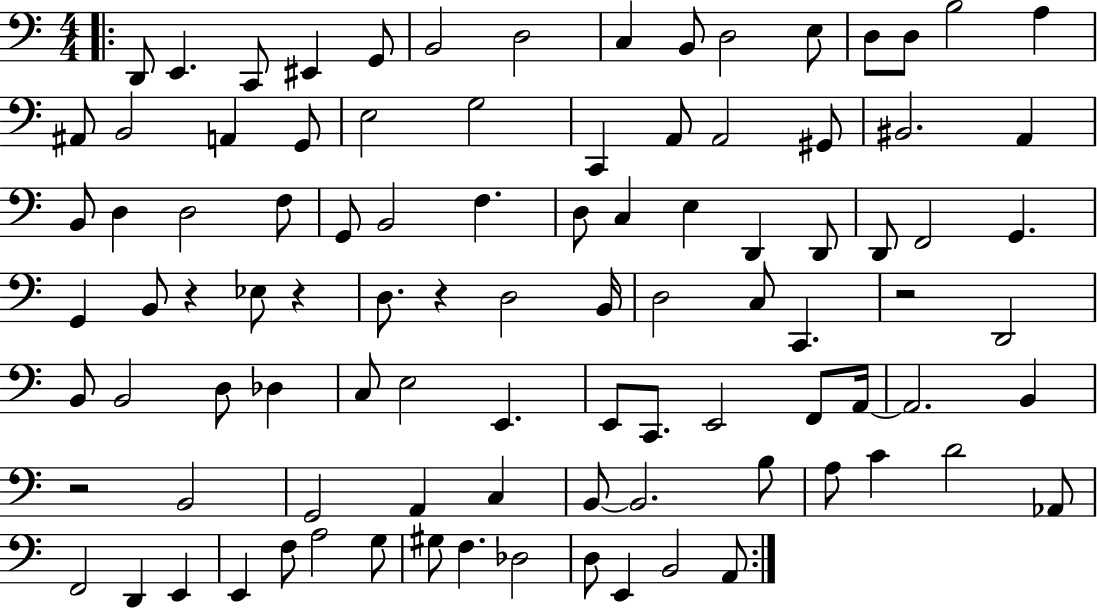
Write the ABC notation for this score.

X:1
T:
M:4/4
L:1/8
K:C clef=bass
|: D,, E,,3 C,, ^E,,2 G,, | B,,4 D,4 | C,2 B,, D,4 E, | D, D, B,4 A,2 |
^A,, B,,4 =A,,2 G,, | E,4 G,4 | C,,2 A,, A,,4 ^G,, | ^B,,6 A,,2 |
B,, D,2 D,4 F, | G,, B,,4 F,3 | D, C,2 E,2 D,,2 D,, | D,, F,,4 G,,3 |
G,,2 B,, z2 _E, z2 | D,3/2 z2 D,4 B,,/2 | D,4 C, C,,3 | z4 D,,4 |
B,, B,,4 D, _D,2 | C, E,4 E,,3 | E,, C,,3/2 E,,4 F,, A,,/2- | A,,6 B,,2 |
z4 B,,4 | G,,4 A,,2 C,2 | B,,- B,,6 B, | A, C2 D4 _A,, |
F,,4 D,,2 E,,2 | E,,2 F, A,4 G, | ^G, F,3 _D,4 | D, E,,2 B,,4 A,, :|